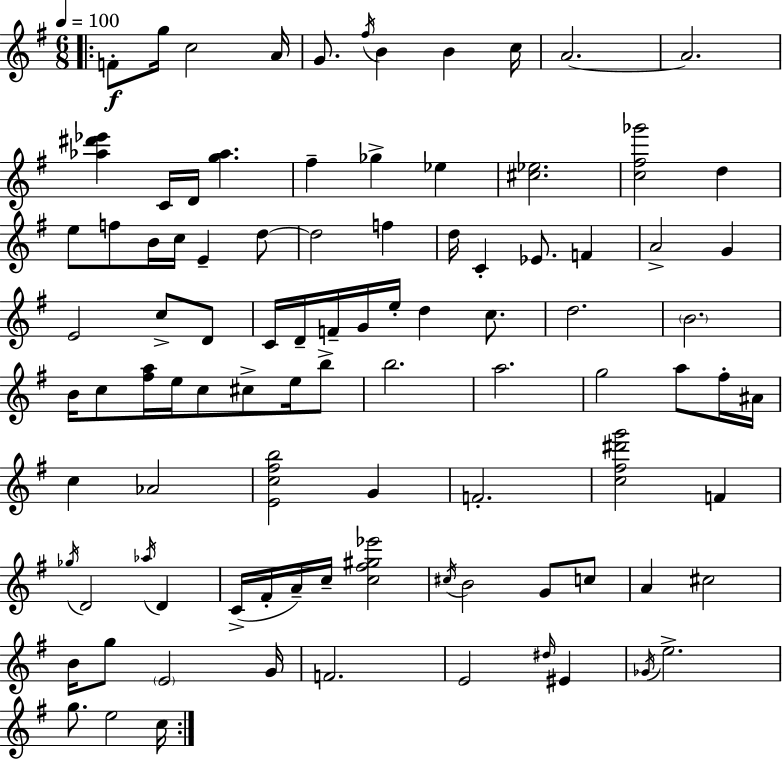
X:1
T:
M:6/8
L:1/8
Q:1/4=100
K:G
|: !f!.=F g/2 c4 A/2 | G3/2 {/f/2} B2 B2 c/2 | A6- | A6 |
[_a^d'_e']2 C/2 =D/2 [g_a]3 | !tenuto!f2 !accent!_g2 _e2 | [^c_e]6 | [cf_g']4 d2 |
e =f B/2 c/2 !tenuto!E2 d- | d4 =f2 | d/2 .C2 _E3/2 =F2 | !accent!A4 G2 |
E4 !accent!c D | C/2 !tenuto!D/2 !tenuto!=F/2 G/2 .e/2 d2 c3/2 | d6 | B6 |
B/2 c [fa]/2 e/2 c !accent!^c e/2 !accent!b | b6 | a6 | g4 a .f/2 ^A/2 |
c2 _A4 | [Ecfb]4 G2 | .=F6 | [cf^d'g']4 =F2 |
{/_g/2} D4 {/_a/2} D2 | (!accent!C/2 .F/2 !tenuto!A/2) !tenuto!c/2 [cf^g_e']4 | {/^c/2} B4 G =c | A2 ^c4 |
B/2 g E4 G/2 | =F6 | E4 {^d/2} ^E2 | {/_G/2} !accent!e6 |
g3/2 e4 c/2 :|